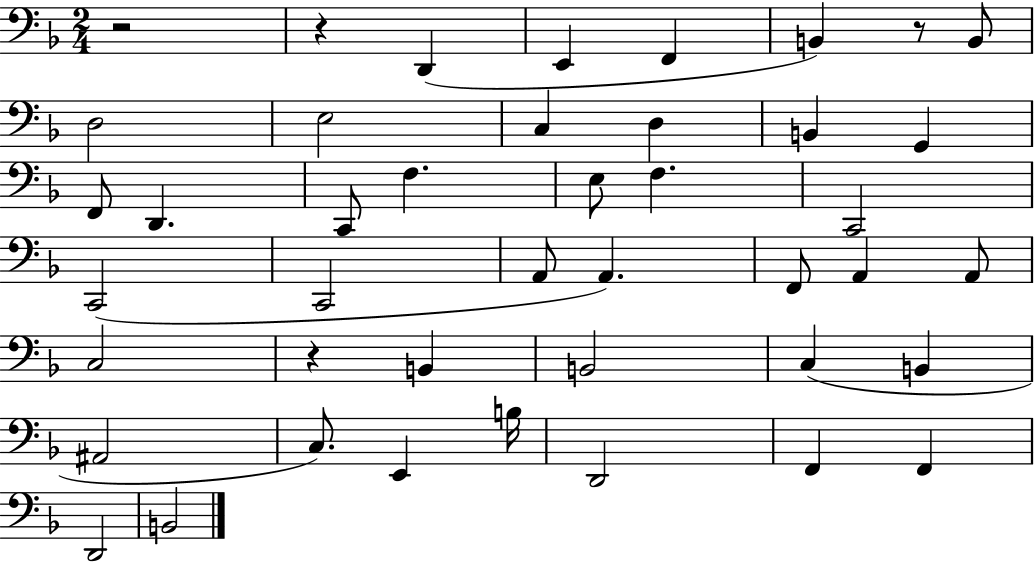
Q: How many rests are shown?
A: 4